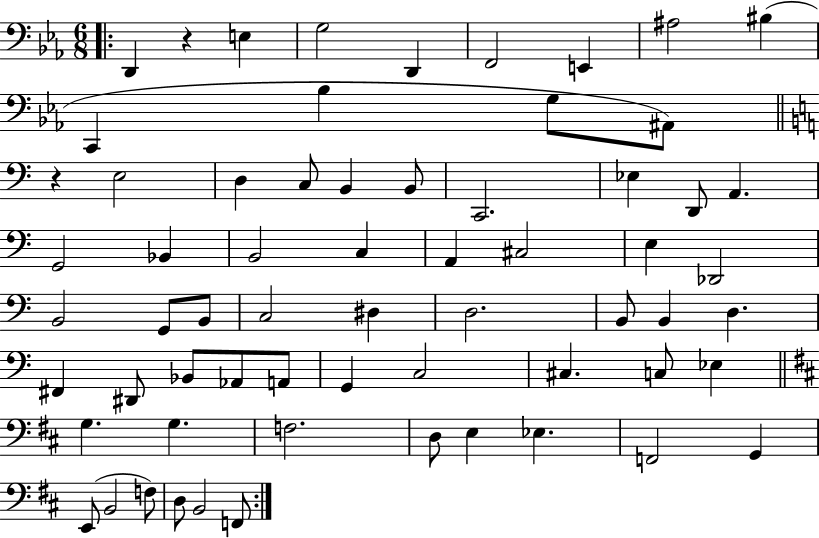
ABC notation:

X:1
T:
M:6/8
L:1/8
K:Eb clef=bass
|: D,,2 z2 =E,2 | G,4 D,,2 | F,,4 =E,,2 | ^A,4 (^B,2 |
C,,2 B,2 G, ^A,,) ||
K:C clef=bass
z2 E,4 | D,2 C, B,,2 B,, | C,,6 | _E,2 D,, A,,3 |
G,,4 _B,,2 | B,,4 C,2 | A,,2 ^C,4 | E,2 _D,,4 |
B,,4 G,, B,, | C,4 ^D,2 | D,6 | B,, B,,2 D,3 |
^F,,2 ^D,, _B,, _A,, =A,, | G,,2 C,4 | ^C,3 =C, _E,2 ||
K:D clef=bass
G,3 G,3 | =F,6 | D, E,2 _E,3 | =F,,4 G,,2 |
(E,, B,,4 =F,) | D, B,,4 =F,, :|